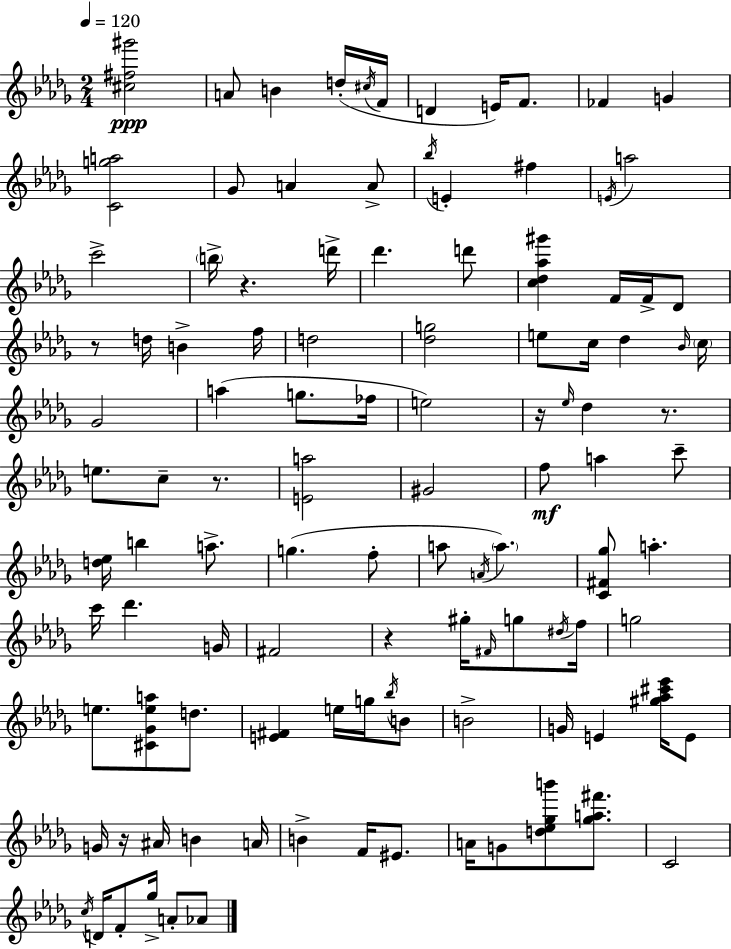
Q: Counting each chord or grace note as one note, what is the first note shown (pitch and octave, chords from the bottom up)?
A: [C#5,F#5,G#6]